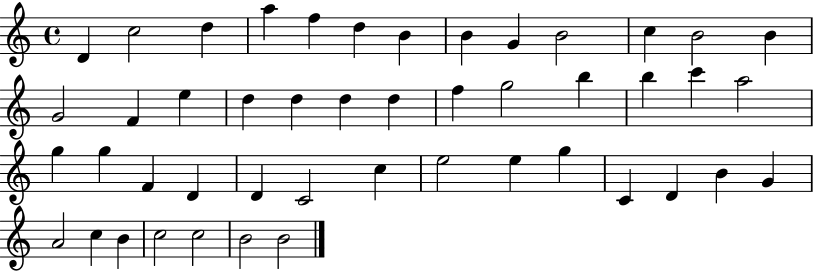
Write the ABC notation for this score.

X:1
T:
M:C
L:1/8
K:C
D2 c4 d2 | a2 f2 d2 B2 | B2 G2 B4 | c2 B4 B2 |
G4 F2 e2 | d2 d2 d2 d2 | f2 g4 b2 | b2 c'2 a4 |
g2 g2 F2 D2 | D2 C4 c2 | e4 e2 g2 | C2 D2 B2 G2 |
A4 c2 B2 | c4 c4 | B4 B4 |]